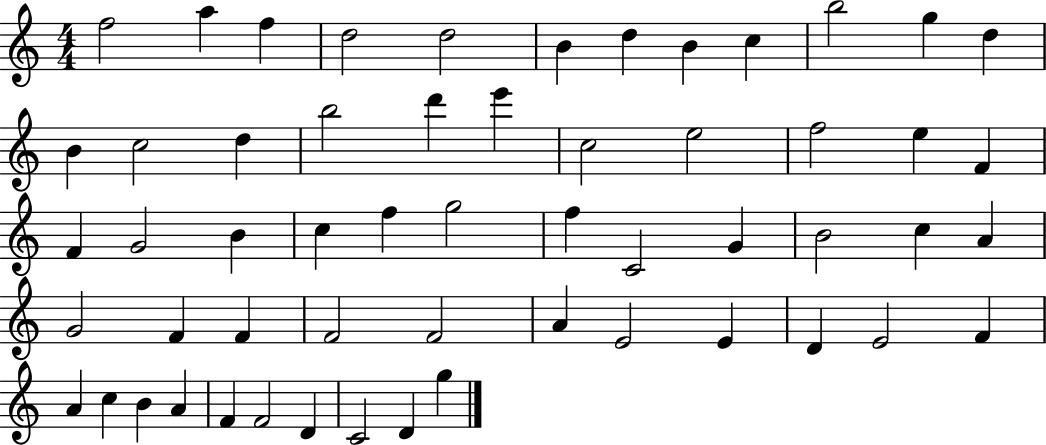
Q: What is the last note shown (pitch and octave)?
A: G5